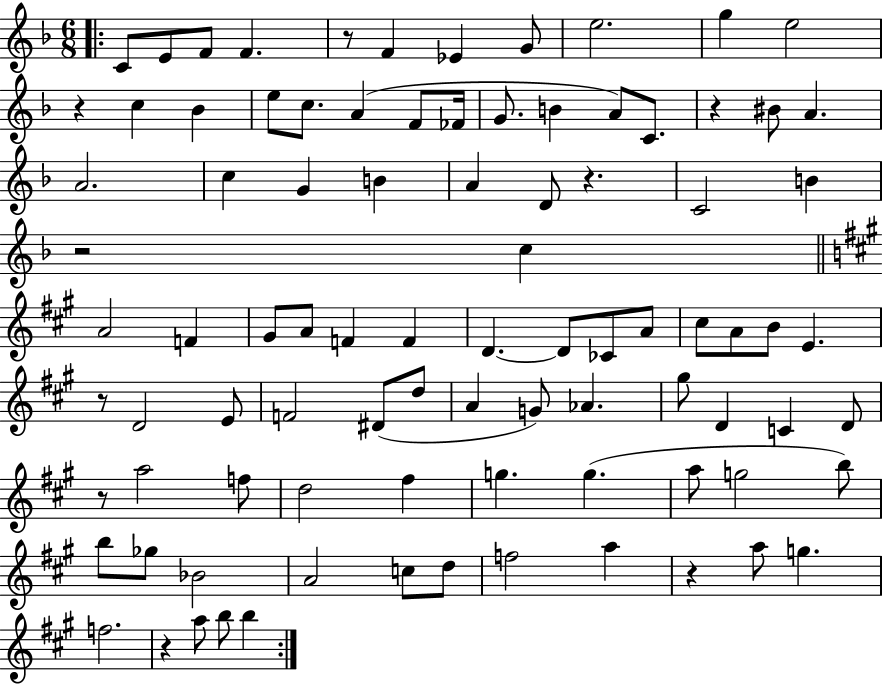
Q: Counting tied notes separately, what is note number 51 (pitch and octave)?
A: D5